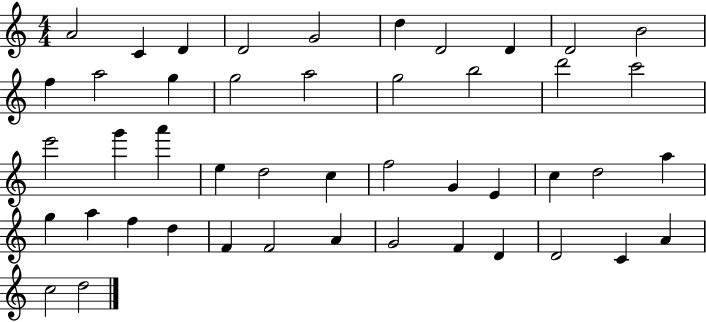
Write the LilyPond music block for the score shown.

{
  \clef treble
  \numericTimeSignature
  \time 4/4
  \key c \major
  a'2 c'4 d'4 | d'2 g'2 | d''4 d'2 d'4 | d'2 b'2 | \break f''4 a''2 g''4 | g''2 a''2 | g''2 b''2 | d'''2 c'''2 | \break e'''2 g'''4 a'''4 | e''4 d''2 c''4 | f''2 g'4 e'4 | c''4 d''2 a''4 | \break g''4 a''4 f''4 d''4 | f'4 f'2 a'4 | g'2 f'4 d'4 | d'2 c'4 a'4 | \break c''2 d''2 | \bar "|."
}